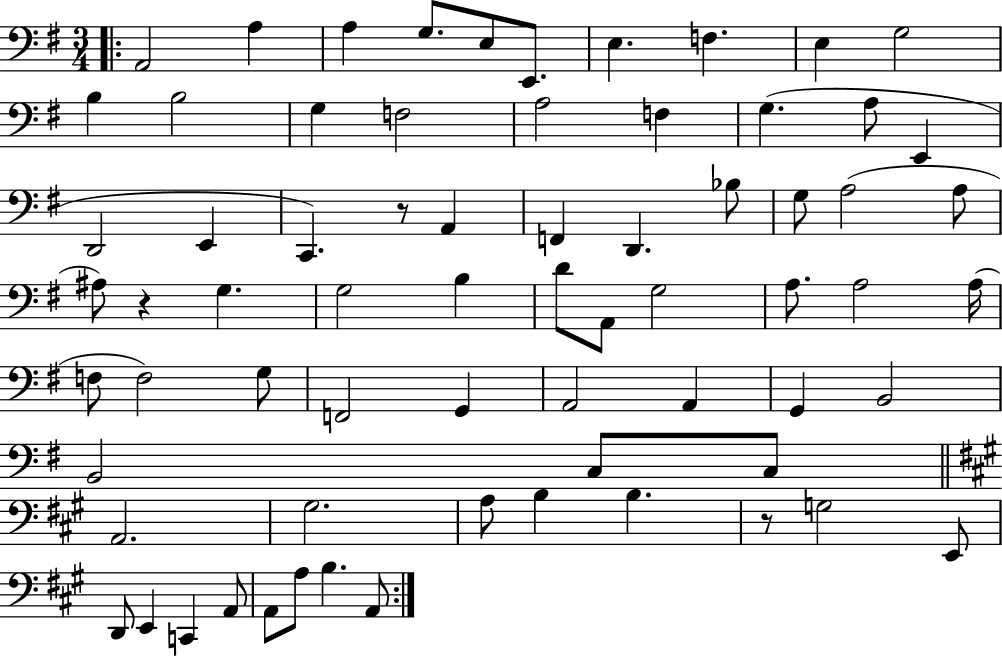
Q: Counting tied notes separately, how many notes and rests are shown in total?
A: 69